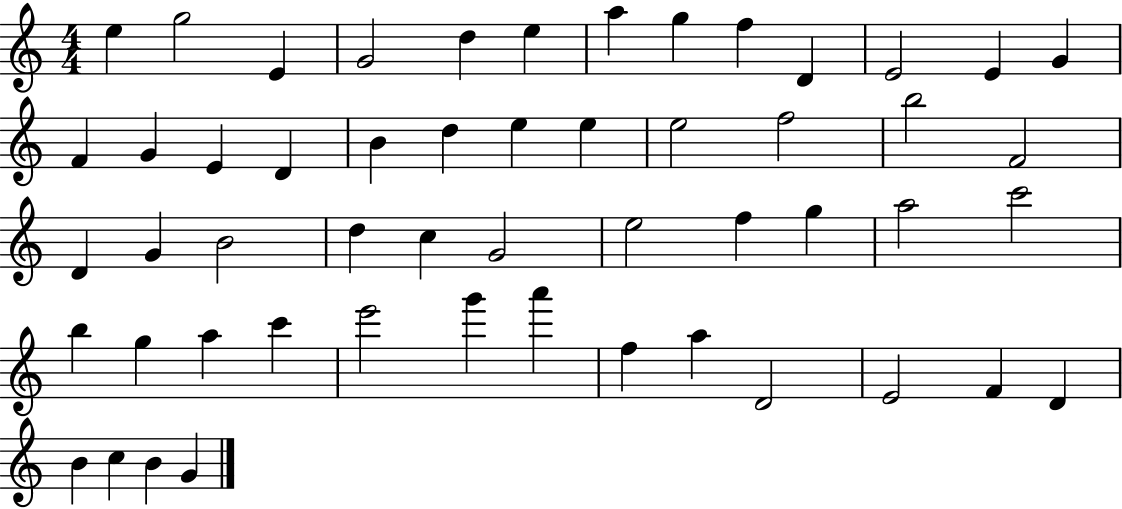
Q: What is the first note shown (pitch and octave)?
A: E5